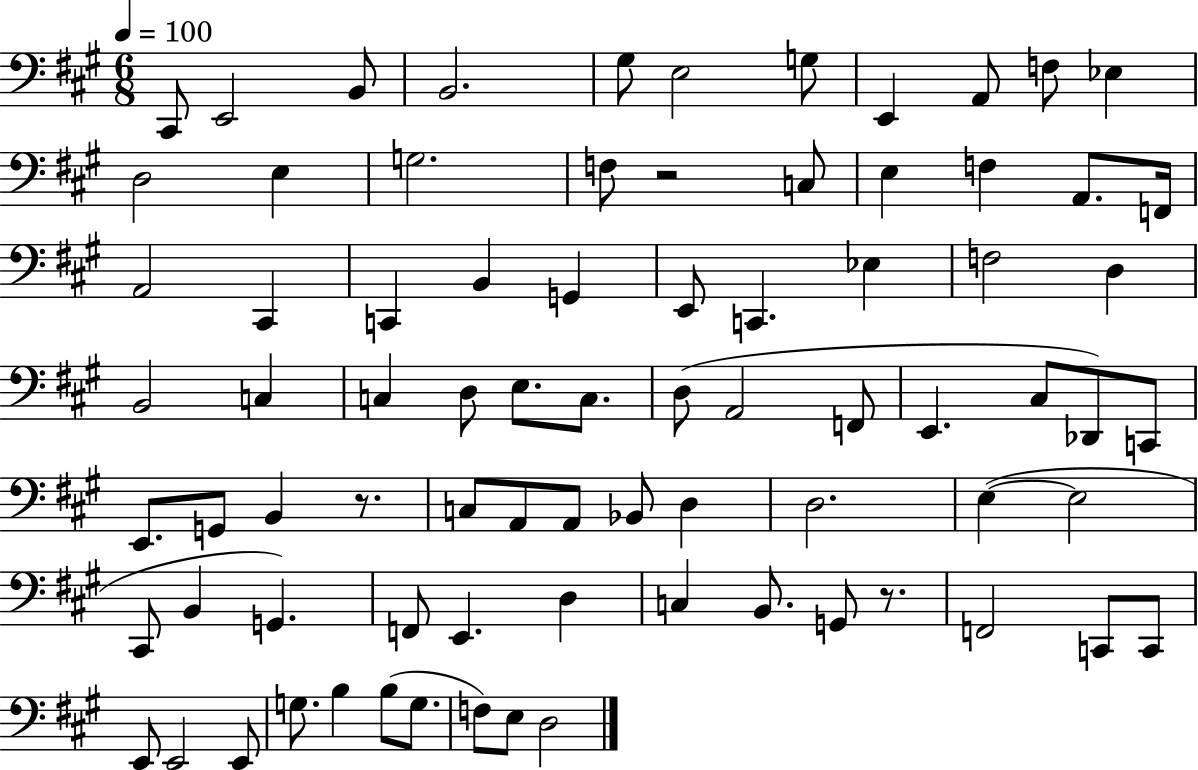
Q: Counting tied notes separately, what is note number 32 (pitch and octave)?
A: C3